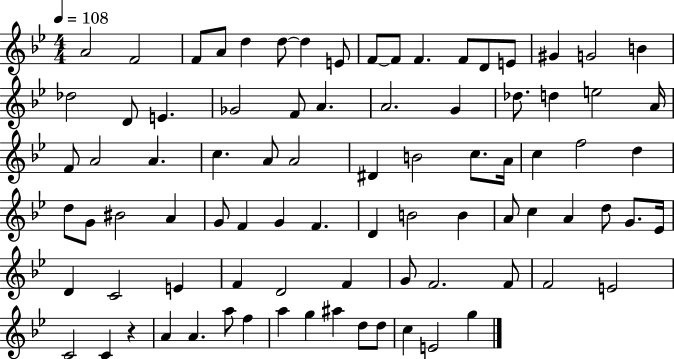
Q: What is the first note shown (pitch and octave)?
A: A4